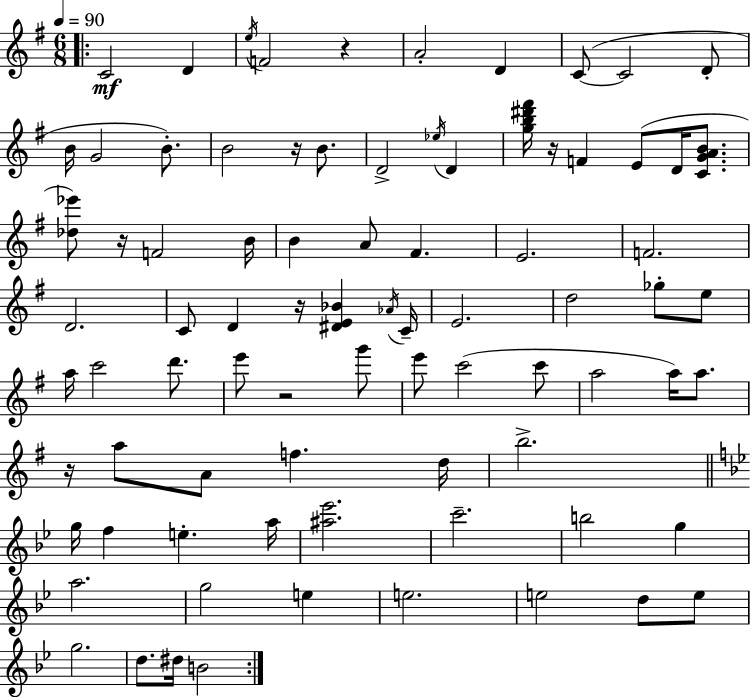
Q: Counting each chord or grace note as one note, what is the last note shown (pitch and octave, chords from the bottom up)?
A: B4